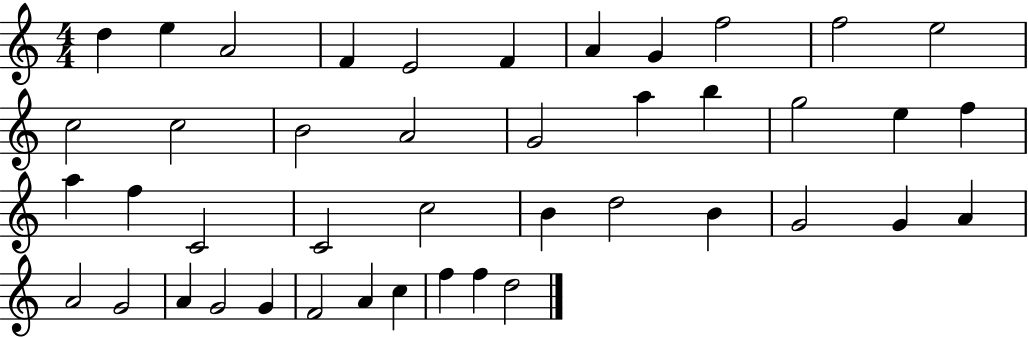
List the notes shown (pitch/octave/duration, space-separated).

D5/q E5/q A4/h F4/q E4/h F4/q A4/q G4/q F5/h F5/h E5/h C5/h C5/h B4/h A4/h G4/h A5/q B5/q G5/h E5/q F5/q A5/q F5/q C4/h C4/h C5/h B4/q D5/h B4/q G4/h G4/q A4/q A4/h G4/h A4/q G4/h G4/q F4/h A4/q C5/q F5/q F5/q D5/h